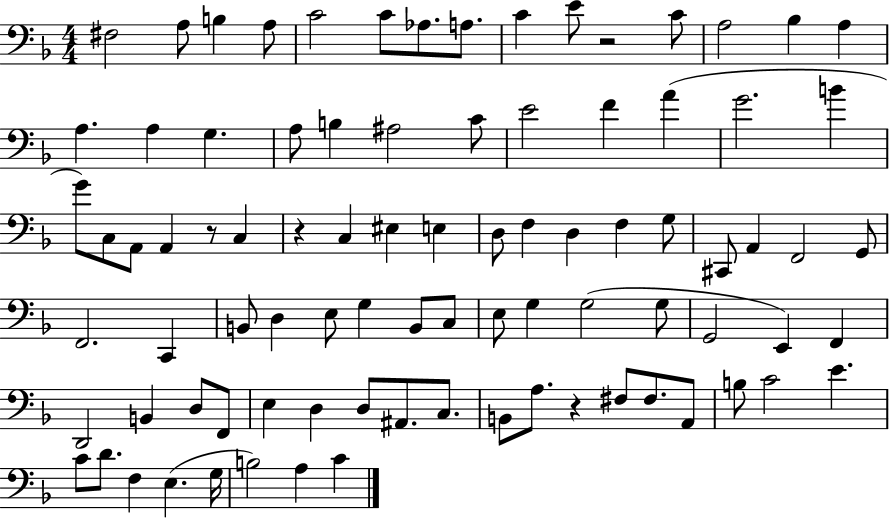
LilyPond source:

{
  \clef bass
  \numericTimeSignature
  \time 4/4
  \key f \major
  fis2 a8 b4 a8 | c'2 c'8 aes8. a8. | c'4 e'8 r2 c'8 | a2 bes4 a4 | \break a4. a4 g4. | a8 b4 ais2 c'8 | e'2 f'4 a'4( | g'2. b'4 | \break g'8) c8 a,8 a,4 r8 c4 | r4 c4 eis4 e4 | d8 f4 d4 f4 g8 | cis,8 a,4 f,2 g,8 | \break f,2. c,4 | b,8 d4 e8 g4 b,8 c8 | e8 g4 g2( g8 | g,2 e,4) f,4 | \break d,2 b,4 d8 f,8 | e4 d4 d8 ais,8. c8. | b,8 a8. r4 fis8 fis8. a,8 | b8 c'2 e'4. | \break c'8 d'8. f4 e4.( g16 | b2) a4 c'4 | \bar "|."
}